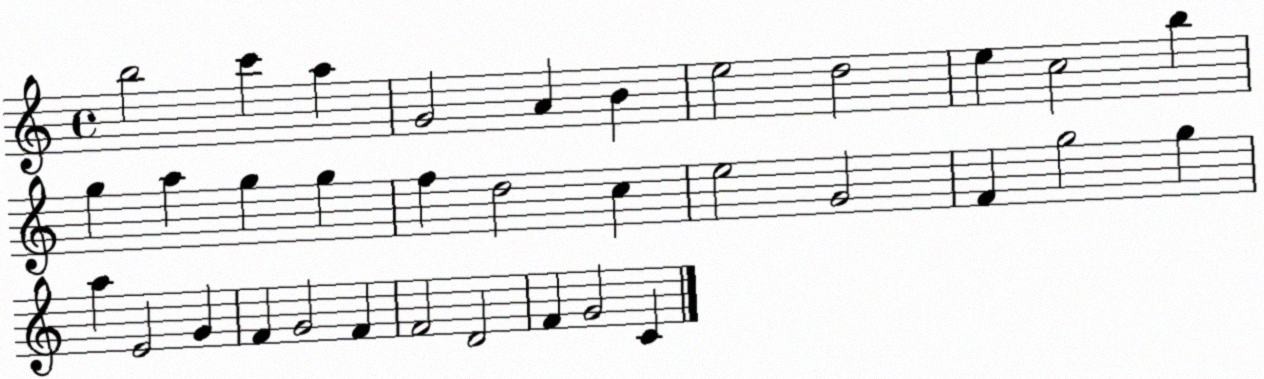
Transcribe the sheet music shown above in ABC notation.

X:1
T:
M:C
L:1/8
K:C
b4 c'2 a2 | G4 A2 B2 | e4 d4 | e2 c4 b2 |
g2 a2 g2 g2 | f2 d4 c2 | e4 G4 | F2 g4 g2 |
a2 E4 G2 | F2 G4 F2 | F4 D4 | F2 G4 C2 |]